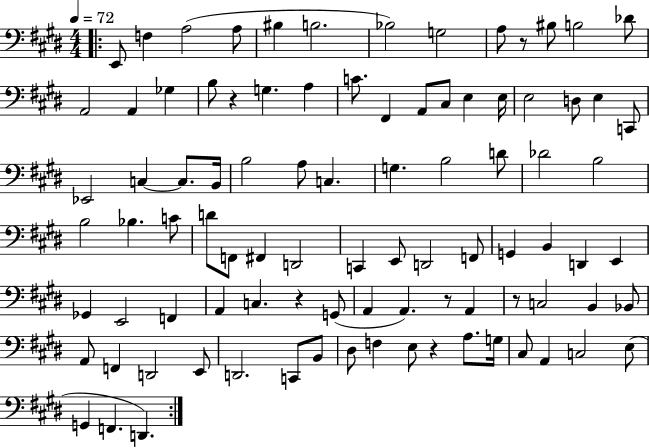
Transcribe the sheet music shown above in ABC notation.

X:1
T:
M:4/4
L:1/8
Q:1/4=72
K:E clef=bass
|: E,, =F,2 (A,4 A, | ^B,2 =B,6 | _B,4) =G,4 | A, z ^B, =B,4 _D |
A,,4 A,,2 _G,2 | B, z2 =G,3 A,2 | =C3/2 F,,2 A,, ^C, E,2 E,/2 | E,4 =D, E,2 =C,, |
_E,,4 =C,2- =C,3/2 B,,/2 | B,4 A, =C,3 | =G,3 B,4 =D | _D4 B,4 |
B,4 _B,3 =C | =D =F,, ^F,,2 =D,,4 | =C,,2 E,, =D,,4 =F,, | =G,,2 B,,2 =D,,2 E,,2 |
_G,,2 E,,4 =F,,2 | A,,2 =C,3 z2 (=G,, | A,,2 A,,3) z A,,2 | z =C,4 B,,2 _B,, |
A,, =F,,2 =D,,4 E,, | =D,,6 =C,, B,, | D, =F,2 E, z2 A,3/2 =G,/2 | C, A,,2 =C,4 (E, |
=G,,2 =F,,3 =D,,3) :|